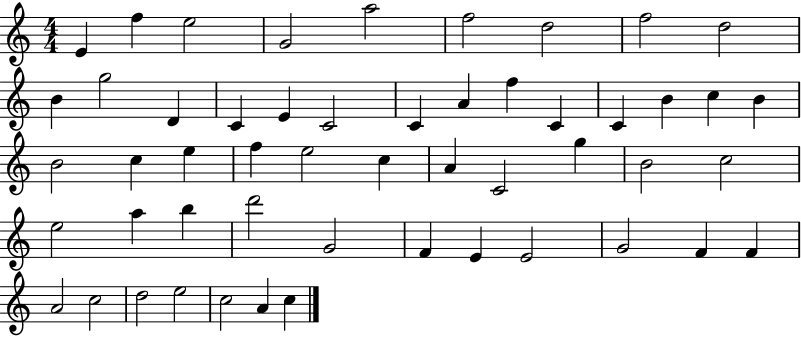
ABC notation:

X:1
T:
M:4/4
L:1/8
K:C
E2 f2 e4 | G4 a4 | f4 d4 | f4 d4 |
B2 g4 D2 | C2 E2 C4 | C2 A2 f2 C2 | C2 B2 c2 B2 |
B4 c2 e2 | f2 e4 c2 | A2 C4 g2 | B4 c4 |
e4 a2 b2 | d'4 G4 | F2 E2 E4 | G4 F2 F2 |
A4 c4 | d4 e4 | c4 A2 c2 |]